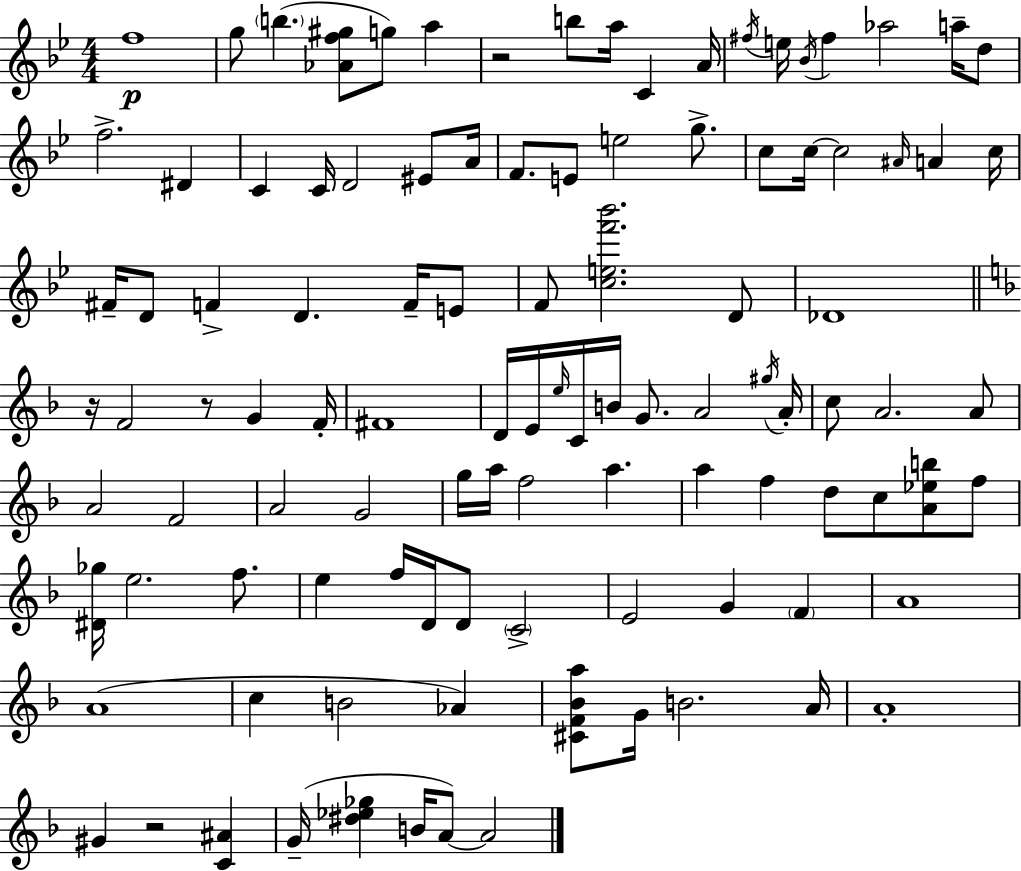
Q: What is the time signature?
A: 4/4